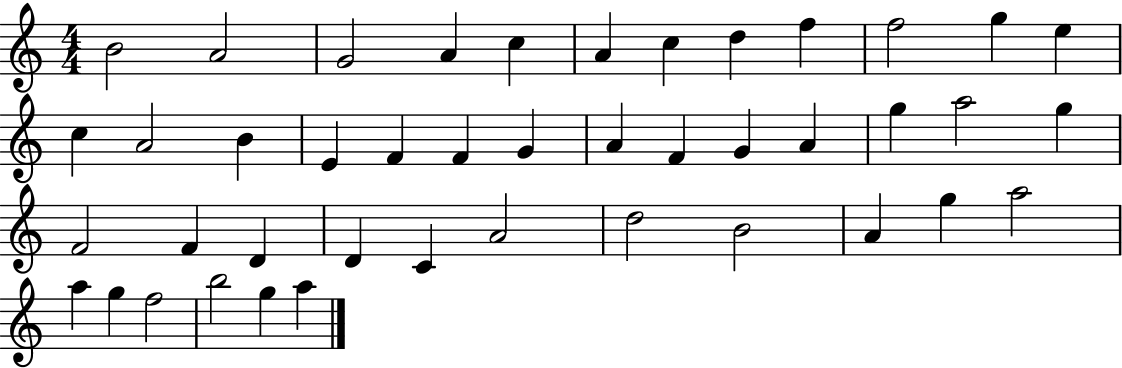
B4/h A4/h G4/h A4/q C5/q A4/q C5/q D5/q F5/q F5/h G5/q E5/q C5/q A4/h B4/q E4/q F4/q F4/q G4/q A4/q F4/q G4/q A4/q G5/q A5/h G5/q F4/h F4/q D4/q D4/q C4/q A4/h D5/h B4/h A4/q G5/q A5/h A5/q G5/q F5/h B5/h G5/q A5/q